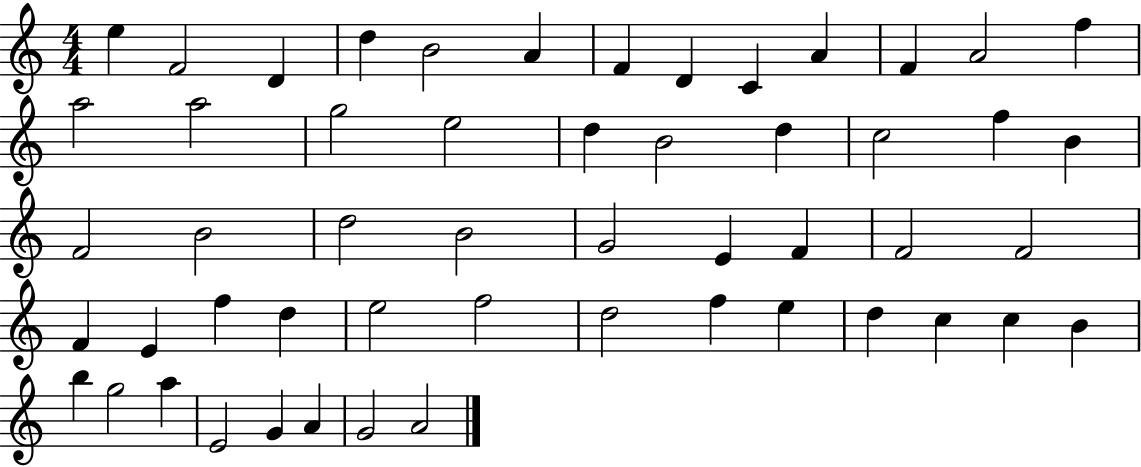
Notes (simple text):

E5/q F4/h D4/q D5/q B4/h A4/q F4/q D4/q C4/q A4/q F4/q A4/h F5/q A5/h A5/h G5/h E5/h D5/q B4/h D5/q C5/h F5/q B4/q F4/h B4/h D5/h B4/h G4/h E4/q F4/q F4/h F4/h F4/q E4/q F5/q D5/q E5/h F5/h D5/h F5/q E5/q D5/q C5/q C5/q B4/q B5/q G5/h A5/q E4/h G4/q A4/q G4/h A4/h